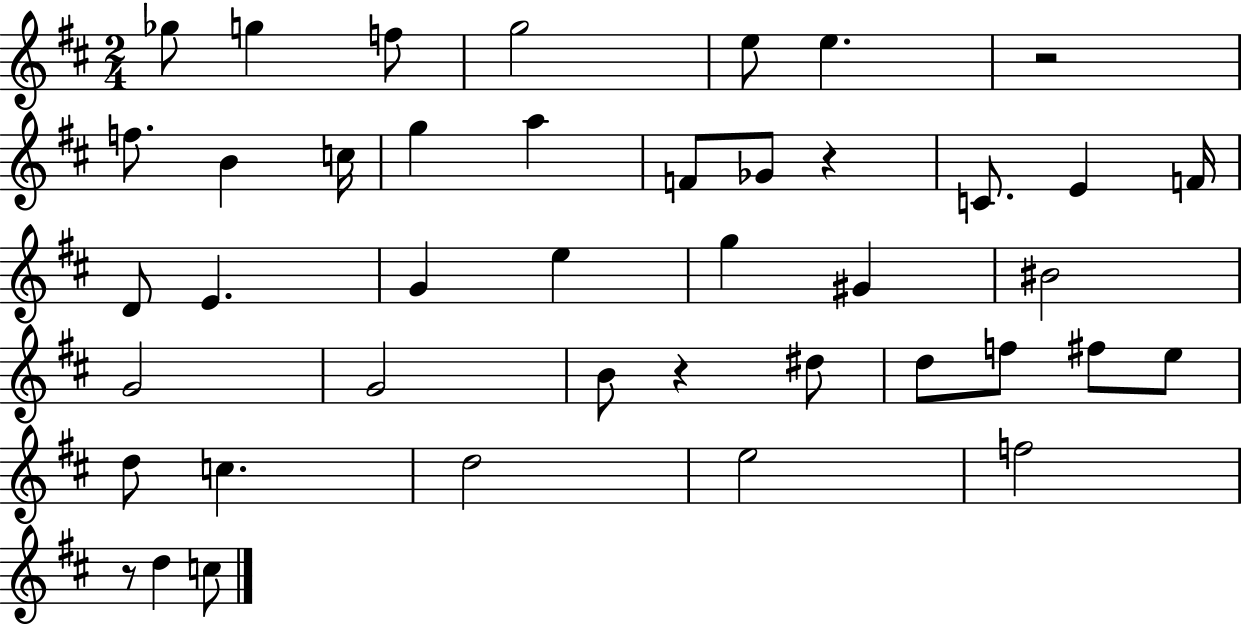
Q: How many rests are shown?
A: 4